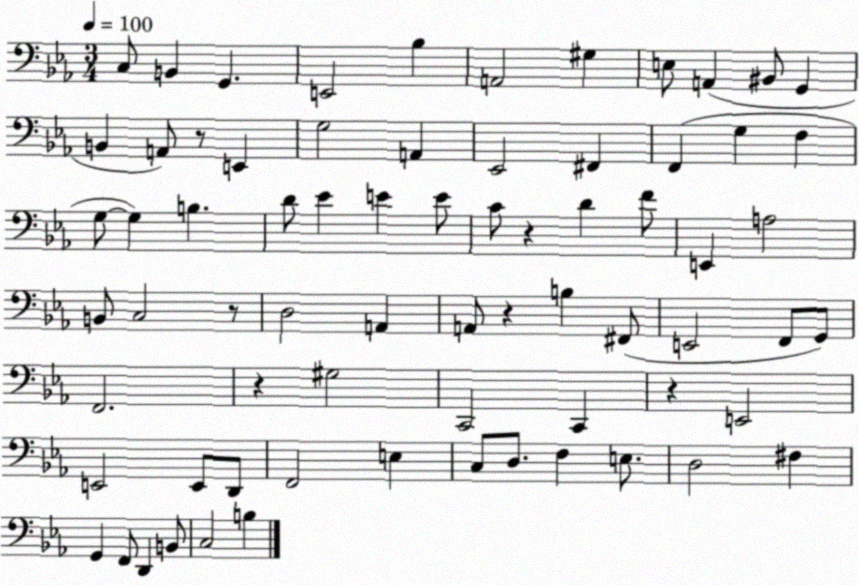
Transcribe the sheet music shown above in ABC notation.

X:1
T:
M:3/4
L:1/8
Q:1/4=100
K:Eb clef=bass
C, =B,,2 G,,3 | =E,,4 B,2 | =A,,4 ^G,2 | =E, (=A,,2 ^B,, G,,2 |
=B,,2 =A,,) z =E,,2 | G,4 =A,,2 | E,,4 ^F,,2 | (F,,2 G,2 F,2 |
G,- G,2) =B,3 | D E2 =E2 =E | C z2 D2 F | =E,,2 =A,4 |
=B,, C,4 z | D,4 =A,,2 | =A,, z2 =B,2 (^F,, | =E,,4 F,, G,,) |
F,,6 | z2 ^G,4 | C,,4 C,,2 | z2 =E,,4 |
=E,,4 =E,, D,, | F,,4 =E,2 | C, D,3/2 F,2 =E,3/2 | D,4 ^F,2 |
G,,2 F,, D,,2 =B,, | C,4 =B,2 |]